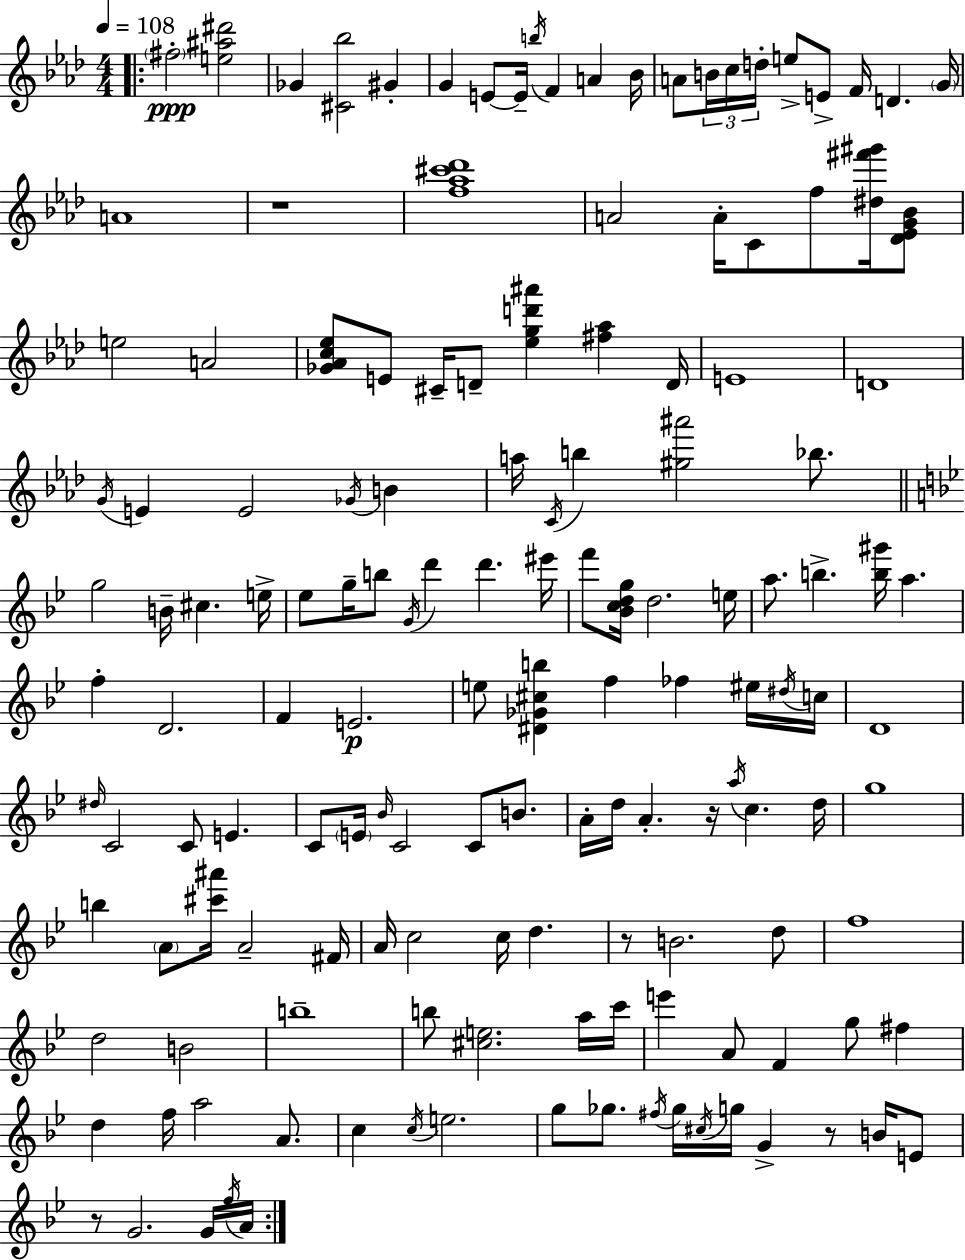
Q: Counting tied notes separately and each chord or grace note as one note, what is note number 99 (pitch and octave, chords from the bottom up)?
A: B5